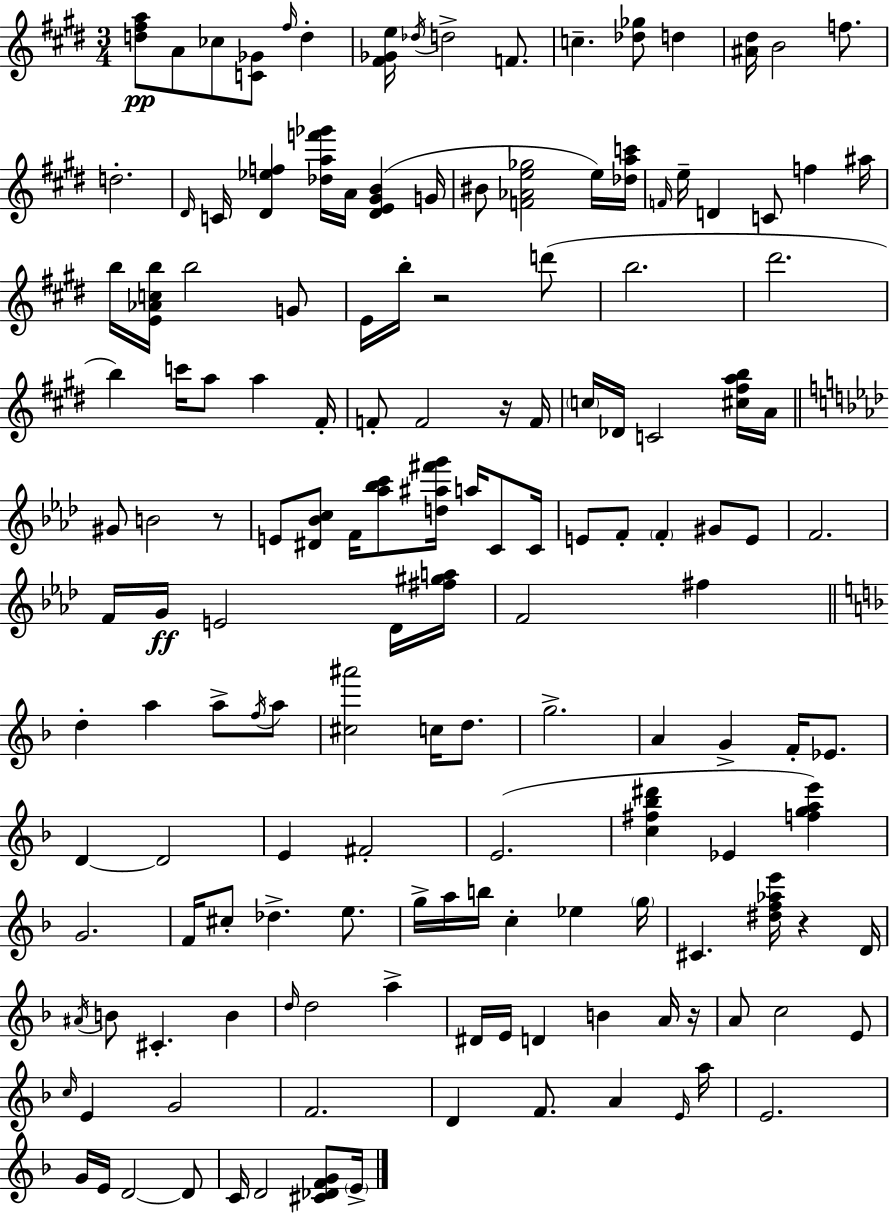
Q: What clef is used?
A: treble